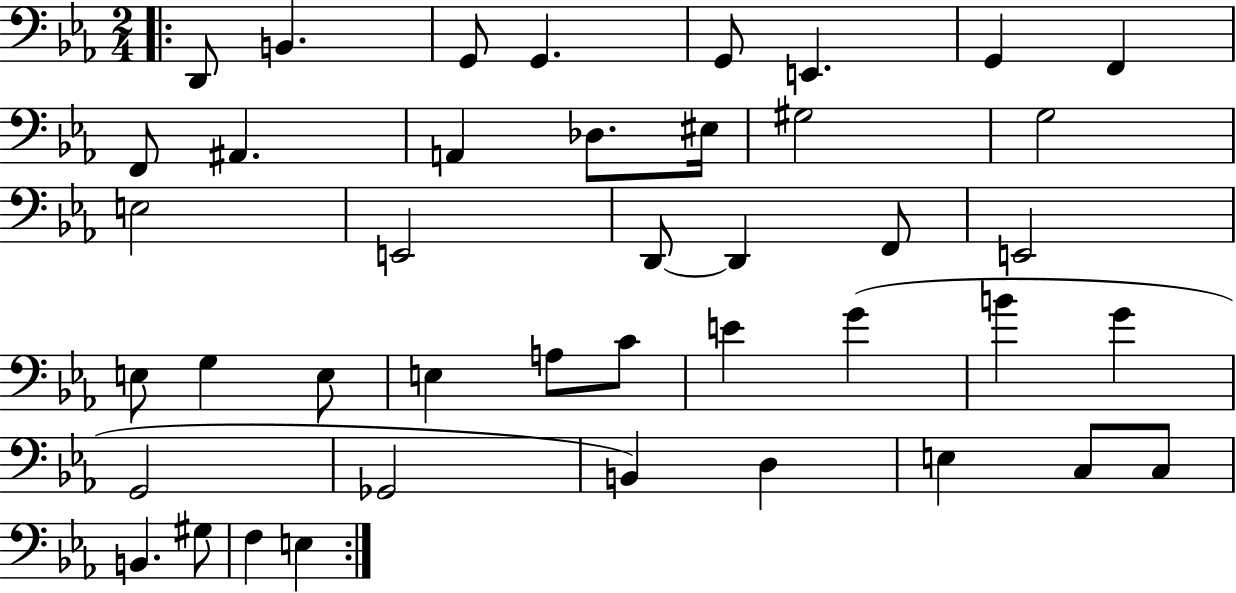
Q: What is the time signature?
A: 2/4